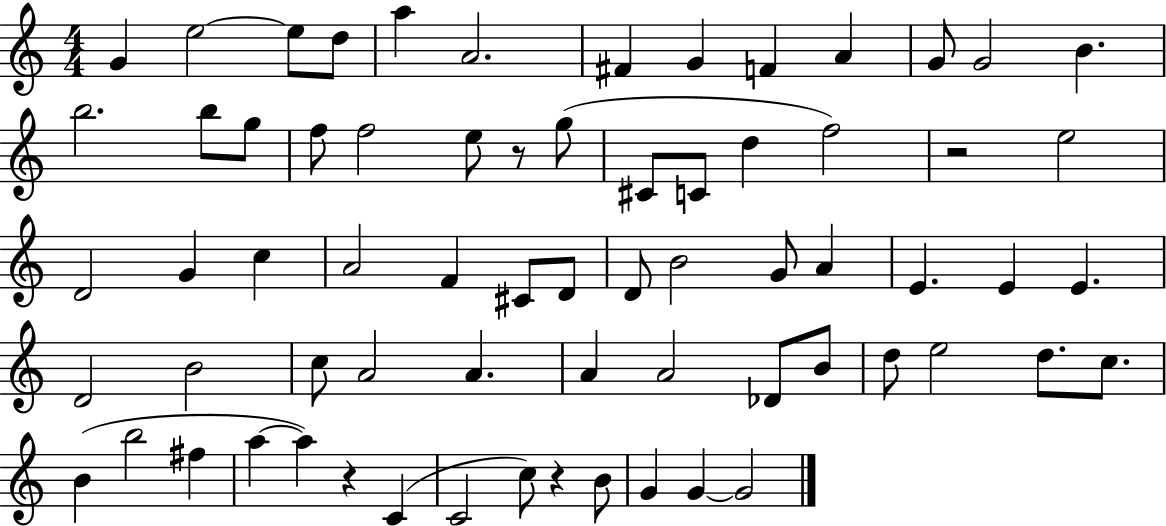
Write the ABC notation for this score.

X:1
T:
M:4/4
L:1/8
K:C
G2 e4- e d | a2 A6 | ^F2 G2 =F2 A2 | G G4 B3 |
b6 b g | f f4 e z (g | ^C =C d2 f4) | z4 e4 |
D4 G2 c2 | A4 F2 ^C D | D B4 G A2 | E3 E2 E3 |
D4 B4 | c A4 A3 | A2 A4 _D B | d e4 d3/2 c3/2 |
(B2 b4 ^f2 | a2- a2) z2 (C2 | C4 c) z2 B | G2 G2- G4 |]